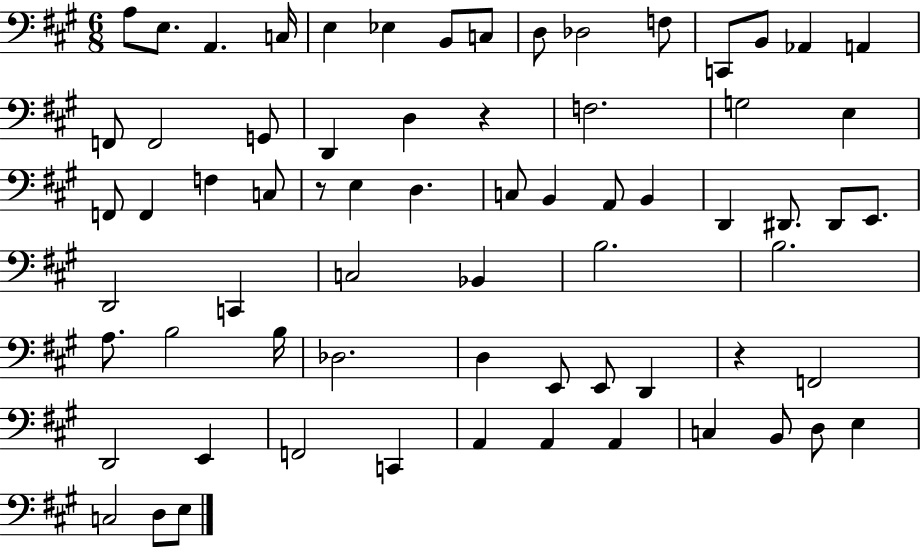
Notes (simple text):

A3/e E3/e. A2/q. C3/s E3/q Eb3/q B2/e C3/e D3/e Db3/h F3/e C2/e B2/e Ab2/q A2/q F2/e F2/h G2/e D2/q D3/q R/q F3/h. G3/h E3/q F2/e F2/q F3/q C3/e R/e E3/q D3/q. C3/e B2/q A2/e B2/q D2/q D#2/e. D#2/e E2/e. D2/h C2/q C3/h Bb2/q B3/h. B3/h. A3/e. B3/h B3/s Db3/h. D3/q E2/e E2/e D2/q R/q F2/h D2/h E2/q F2/h C2/q A2/q A2/q A2/q C3/q B2/e D3/e E3/q C3/h D3/e E3/e